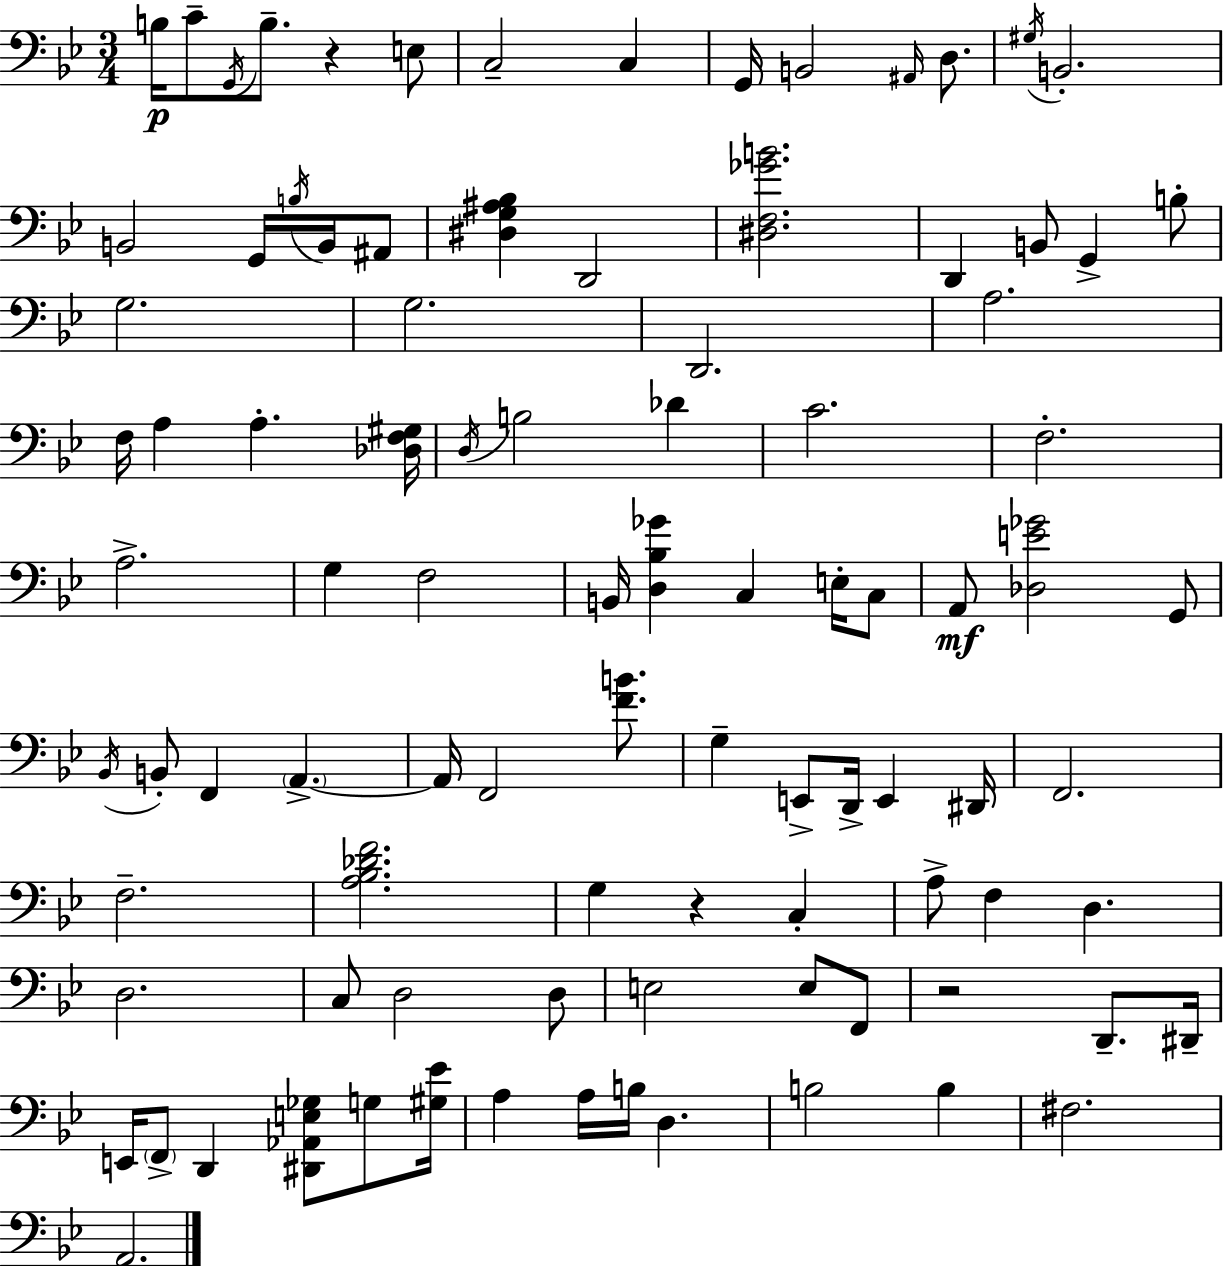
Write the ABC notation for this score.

X:1
T:
M:3/4
L:1/8
K:Gm clef=bass
!p!=B,/2 !tenuto!C {/G,,/2} !tenuto!=B,3/2 z2 =E, | !tenuto!C,4 C,2 | G,,/2 =B,,4 {^A,,/2} D,3/2 | {/^G,/2} .=B,,6 |
=B,,4 G,,/2 {/=B,/2} =B,,/2 ^A,, | [^D,G,^A,B,]2 =D,,4 | [^D,F,_G=B]6 | D,,2 =B,, !accent!G,,2 .=B, |
G,6 | G,6 | D,,6 | A,6 |
F,/2 A,2 .A,3 [_D,F,^G,]/2 | {/D,/2} =B,4 _D2 | C6 | .F,6 |
!accent!A,6 | G,2 F,4 | =B,,/2 [D,_B,_G]2 C,2 .=E,/2 C, | !mf!A,, [_D,=E_G]4 =G,, |
{/B,,/2} .=B,, F,,2 !accent!A,,3- | A,,/2 F,,4 [F=B]3/2 | !tenuto!G,2 !accent!=E,, !accent!D,,/2 =E,,2 ^D,,/2 | F,,6 |
!tenuto!F,6 | [A,B,_DF]6 | G,2 z2 .C,2 | !accent!A, F,2 D,3 |
D,6 | C, D,4 D, | =E,4 =E, F,, | z4 !tenuto!D,,3/2 !tenuto!^D,,/2 |
=E,,/2 !accent!F,, D,,2 [^D,,_A,,=E,_G,] =G, [^G,_E]/2 | A,2 A,/2 =B,/2 D,3 | =B,4 =B,2 | ^F,6 |
A,,6 |]